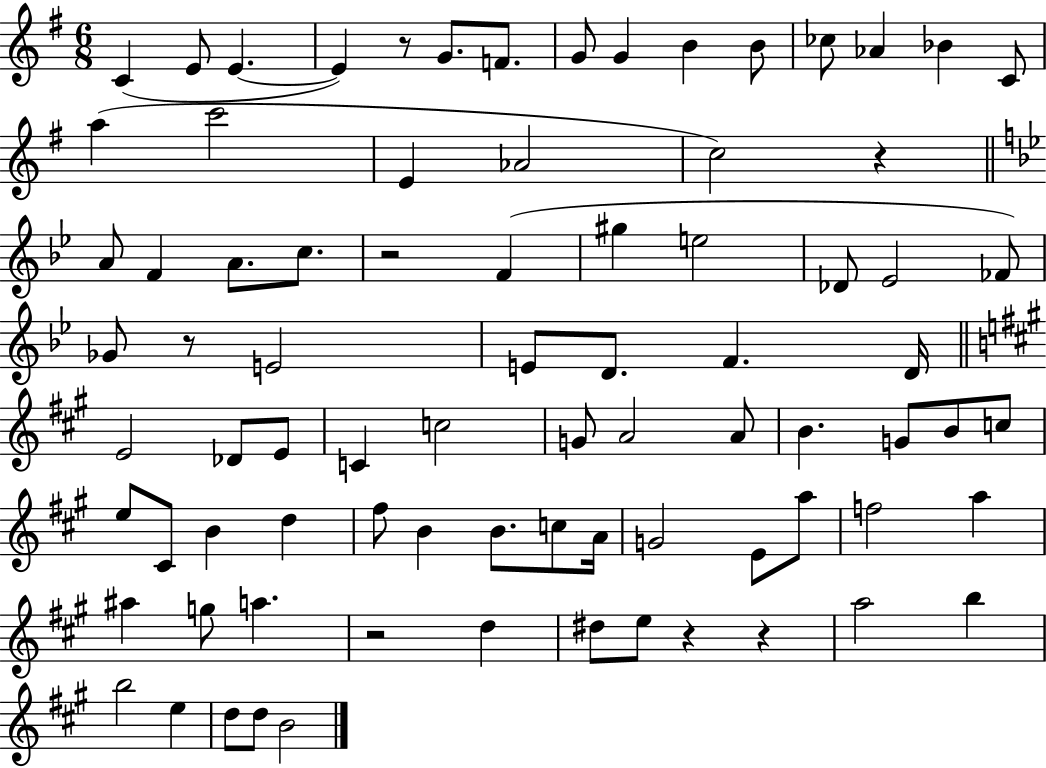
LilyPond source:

{
  \clef treble
  \numericTimeSignature
  \time 6/8
  \key g \major
  c'4( e'8 e'4.~ | e'4) r8 g'8. f'8. | g'8 g'4 b'4 b'8 | ces''8 aes'4 bes'4 c'8 | \break a''4( c'''2 | e'4 aes'2 | c''2) r4 | \bar "||" \break \key g \minor a'8 f'4 a'8. c''8. | r2 f'4( | gis''4 e''2 | des'8 ees'2 fes'8) | \break ges'8 r8 e'2 | e'8 d'8. f'4. d'16 | \bar "||" \break \key a \major e'2 des'8 e'8 | c'4 c''2 | g'8 a'2 a'8 | b'4. g'8 b'8 c''8 | \break e''8 cis'8 b'4 d''4 | fis''8 b'4 b'8. c''8 a'16 | g'2 e'8 a''8 | f''2 a''4 | \break ais''4 g''8 a''4. | r2 d''4 | dis''8 e''8 r4 r4 | a''2 b''4 | \break b''2 e''4 | d''8 d''8 b'2 | \bar "|."
}